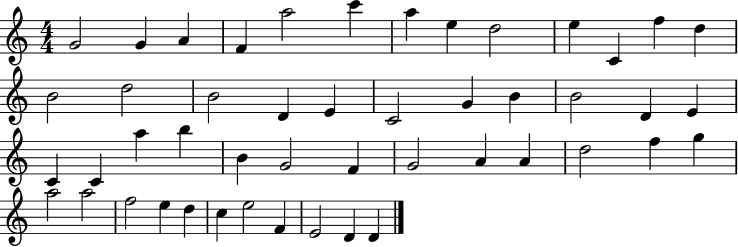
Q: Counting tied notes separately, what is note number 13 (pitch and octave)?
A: D5